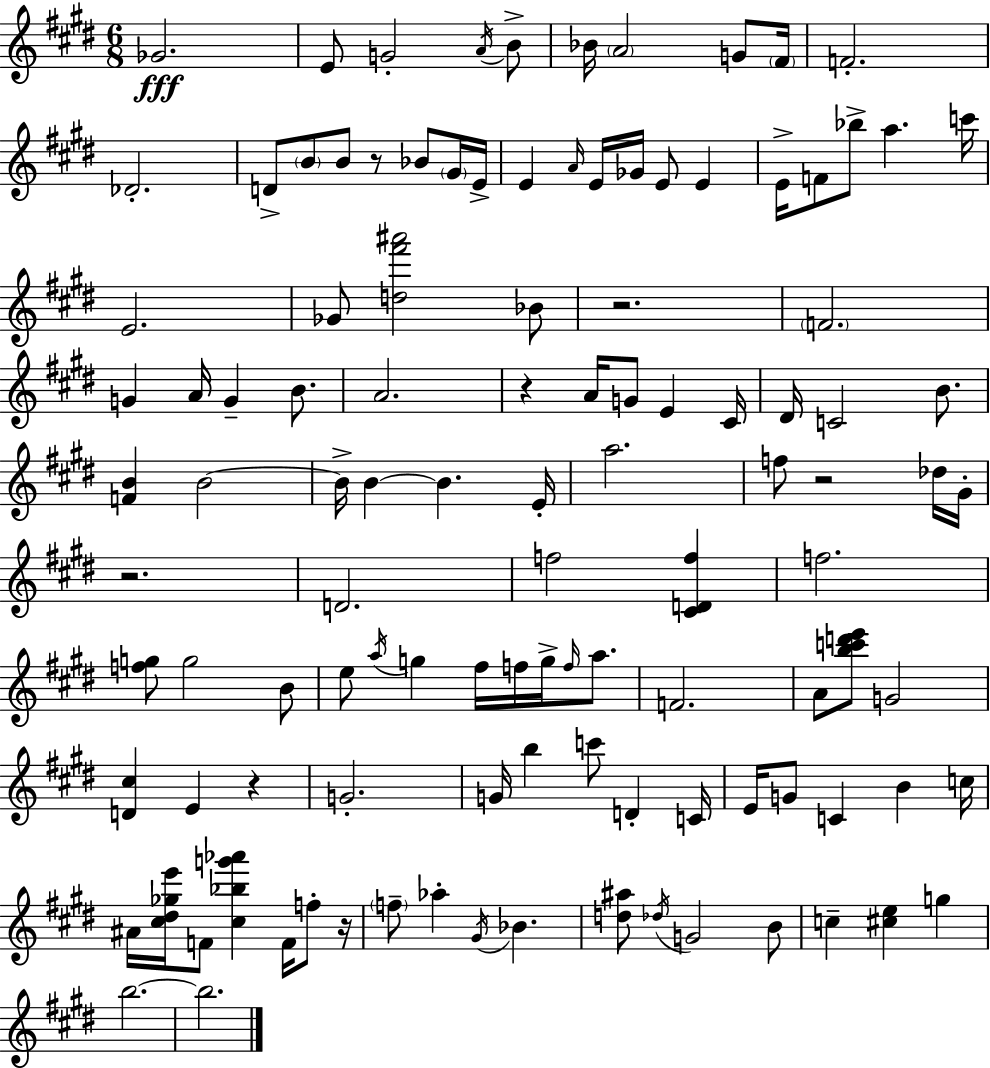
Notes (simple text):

Gb4/h. E4/e G4/h {A4/s} B4/e Bb4/s A4/h G4/e F#4/s F4/h. Db4/h. D4/e B4/e B4/e R/e Bb4/e G#4/s E4/s E4/q {A4/s} E4/s Gb4/s E4/e E4/q E4/s F4/e Bb5/e A5/q. C6/s E4/h. Gb4/e [D5,F#6,A#6]/h Bb4/e R/h. F4/h. G4/q A4/s G4/q B4/e. A4/h. R/q A4/s G4/e E4/q C#4/s D#4/s C4/h B4/e. [F4,B4]/q B4/h B4/s B4/q B4/q. E4/s A5/h. F5/e R/h Db5/s G#4/s R/h. D4/h. F5/h [C#4,D4,F5]/q F5/h. [F5,G5]/e G5/h B4/e E5/e {A5/s} G5/q F#5/s F5/s G5/s {F5/s} A5/e. F4/h. A4/e [B5,C6,D6,E6]/e G4/h [D4,C#5]/q E4/q R/q G4/h. G4/s B5/q C6/e D4/q C4/s E4/s G4/e C4/q B4/q C5/s A#4/s [C#5,D#5,Gb5,E6]/s F4/e [C#5,Bb5,G6,Ab6]/q F4/s F5/e R/s F5/e Ab5/q {G#4/s} Bb4/q. [D5,A#5]/e {Db5/s} G4/h B4/e C5/q [C#5,E5]/q G5/q B5/h. B5/h.